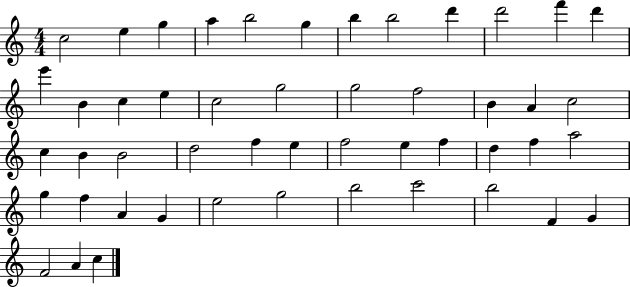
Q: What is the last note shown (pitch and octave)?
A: C5